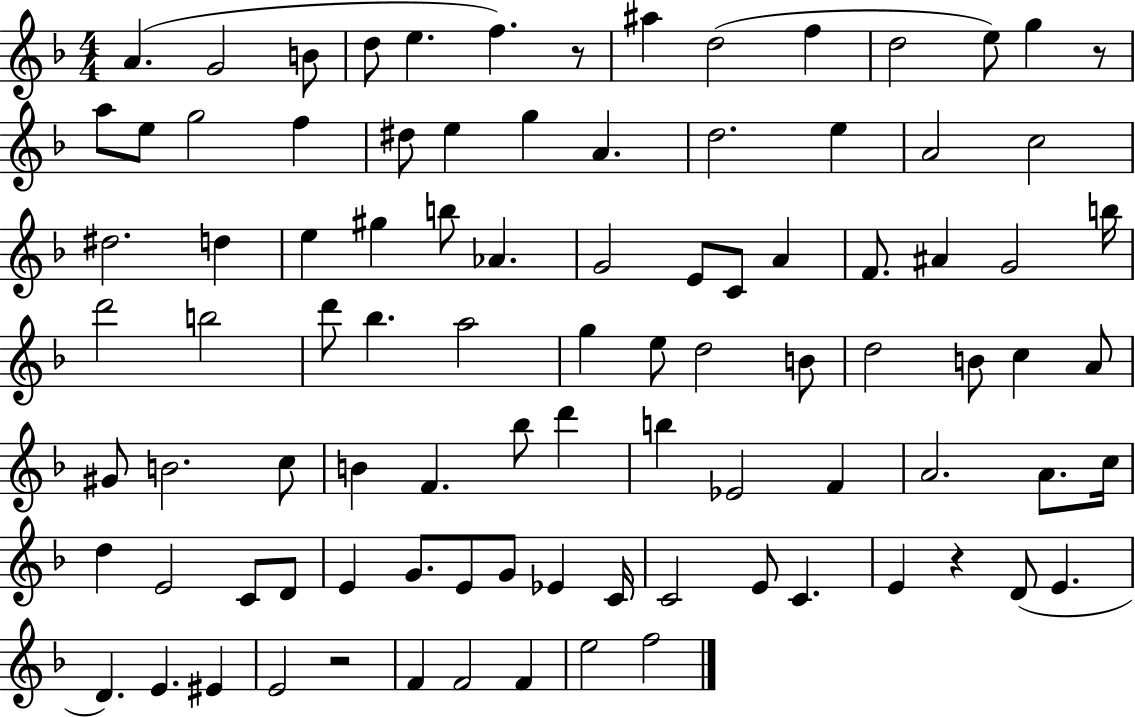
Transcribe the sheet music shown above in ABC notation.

X:1
T:
M:4/4
L:1/8
K:F
(A3 G4 =B | d e3 f3) z | ^a2 (d4 f2 | d4 e) g2 z |
a e g4 f2 | ^d e2 g2 A3 | d6 e2 | A4 c4 |
^d6 =d2 | e2 ^g2 =b _A3 | G4 E C A2 | F3/2 ^A2 G4 =b/2 |
d'4 =b4 | d' b3 a4 | g2 e d4 =B | d4 =B c2 A |
^G =B6 c | =B2 F3 _b d'2 | =b2 _E4 F2 | A6 A3/2 c/2 |
d2 E4 C D | E2 G3/2 E G _E2 C/2 | C4 E C3 | E2 z2 (D E3 |
D3) E3 ^E2 | E4 z4 | F2 F4 F2 | e4 f4 |]